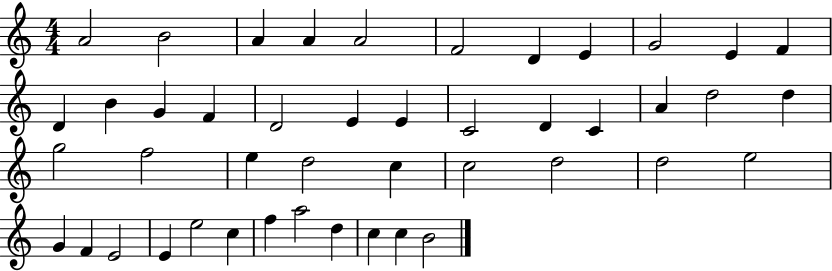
{
  \clef treble
  \numericTimeSignature
  \time 4/4
  \key c \major
  a'2 b'2 | a'4 a'4 a'2 | f'2 d'4 e'4 | g'2 e'4 f'4 | \break d'4 b'4 g'4 f'4 | d'2 e'4 e'4 | c'2 d'4 c'4 | a'4 d''2 d''4 | \break g''2 f''2 | e''4 d''2 c''4 | c''2 d''2 | d''2 e''2 | \break g'4 f'4 e'2 | e'4 e''2 c''4 | f''4 a''2 d''4 | c''4 c''4 b'2 | \break \bar "|."
}